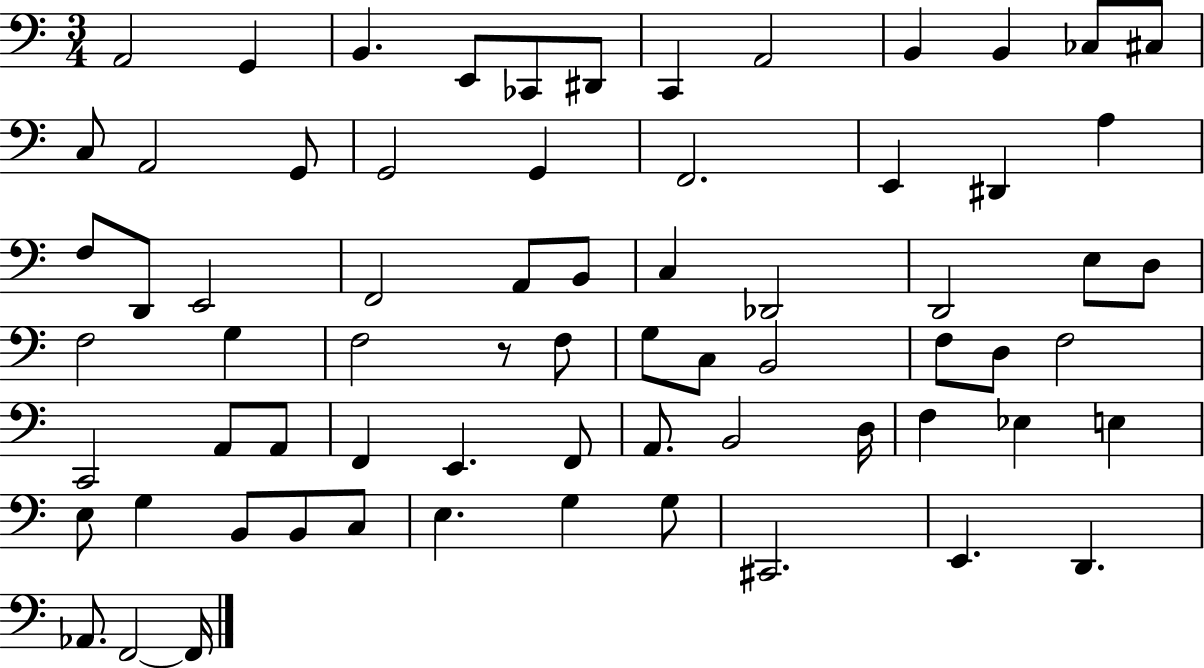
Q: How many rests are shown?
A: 1